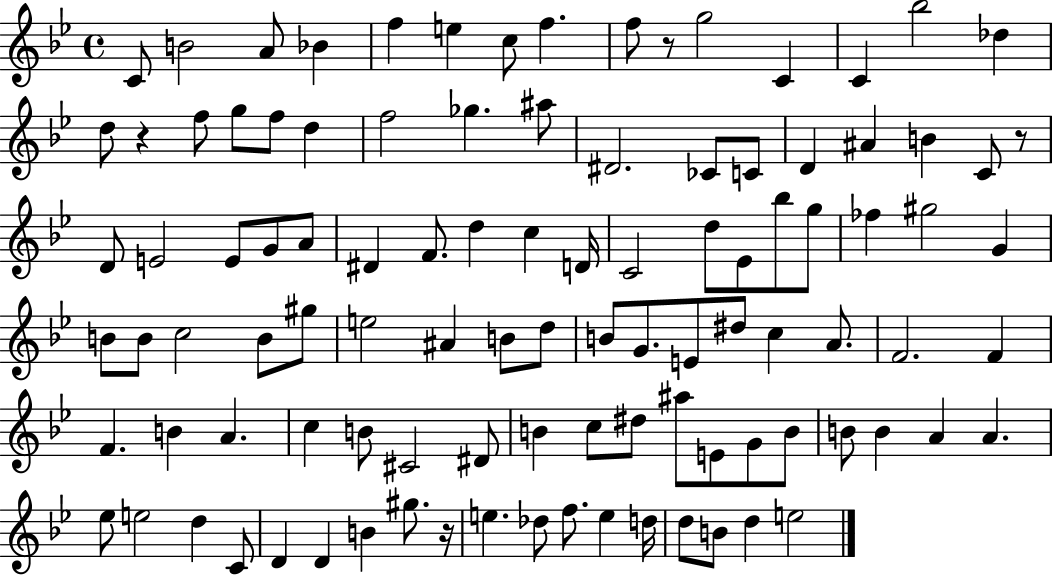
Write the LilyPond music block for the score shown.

{
  \clef treble
  \time 4/4
  \defaultTimeSignature
  \key bes \major
  c'8 b'2 a'8 bes'4 | f''4 e''4 c''8 f''4. | f''8 r8 g''2 c'4 | c'4 bes''2 des''4 | \break d''8 r4 f''8 g''8 f''8 d''4 | f''2 ges''4. ais''8 | dis'2. ces'8 c'8 | d'4 ais'4 b'4 c'8 r8 | \break d'8 e'2 e'8 g'8 a'8 | dis'4 f'8. d''4 c''4 d'16 | c'2 d''8 ees'8 bes''8 g''8 | fes''4 gis''2 g'4 | \break b'8 b'8 c''2 b'8 gis''8 | e''2 ais'4 b'8 d''8 | b'8 g'8. e'8 dis''8 c''4 a'8. | f'2. f'4 | \break f'4. b'4 a'4. | c''4 b'8 cis'2 dis'8 | b'4 c''8 dis''8 ais''8 e'8 g'8 b'8 | b'8 b'4 a'4 a'4. | \break ees''8 e''2 d''4 c'8 | d'4 d'4 b'4 gis''8. r16 | e''4. des''8 f''8. e''4 d''16 | d''8 b'8 d''4 e''2 | \break \bar "|."
}